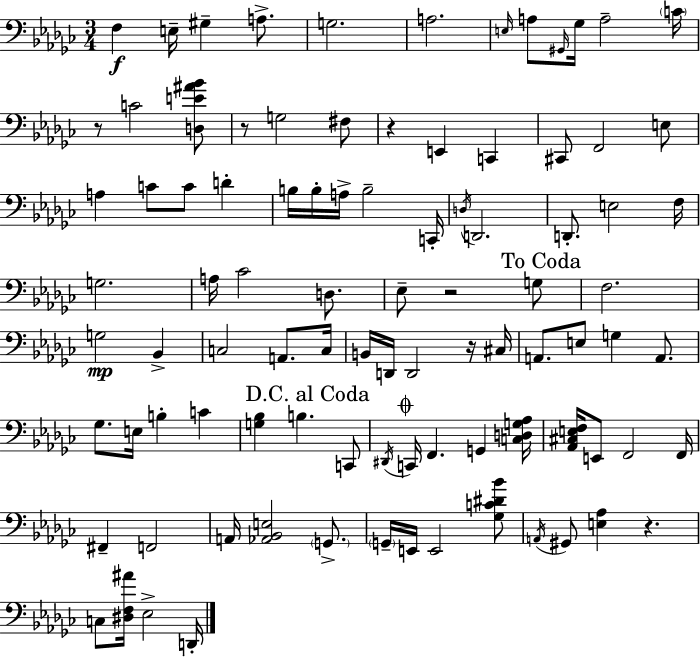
{
  \clef bass
  \numericTimeSignature
  \time 3/4
  \key ees \minor
  f4\f e16-- gis4-- a8.-> | g2. | a2. | \grace { e16 } a8 \grace { gis,16 } ges16 a2-- \parenthesize c'16 | \break r8 c'2 <d e' ais' bes'>8 | r8 g2 fis8 | r4 e,4 c,4 | cis,8 f,2 e8 | \break a4 c'8 c'8 d'4-. | b16 b16-. a16-> b2-- c,16-. | \acciaccatura { d16 } d,2. | d,8.-. e2 f16 | \break g2. | a16 ces'2 d8. | ees8-- r2 g8 | \once \override Score.RehearsalMark.break-visibility = #begin-of-line-invisible \once \override Score.RehearsalMark.self-alignment-X = #RIGHT \mark "To Coda" f2. | \break g2\mp bes,4-> | c2 a,8. c16 | b,16 d,16 d,2 r16 cis16 | a,8. e8 g4 a,8. | \break ges8. e16 b4-. c'4 | <g bes>4 b4. c,8 | \once \override Score.RehearsalMark.break-visibility = #begin-of-line-invisible \once \override Score.RehearsalMark.self-alignment-X = #RIGHT \mark "D.C. al Coda" \acciaccatura { dis,16 } <>^\markup { \musicglyph "scripts.coda" } c,16 f,4. g,4 <c d g aes>16 | <aes, cis e f>16 e,8 f,2 f,16 | \break fis,4-- f,2 | a,16 <aes, bes, e>2 \parenthesize g,8.-> | \parenthesize g,16-- e,16 e,2 <ges c' dis' bes'>8 | \acciaccatura { a,16 } gis,8 <e aes>4 r4. | \break c8 <dis f ais'>16 ees2-> d,16-. | \bar "|."
}